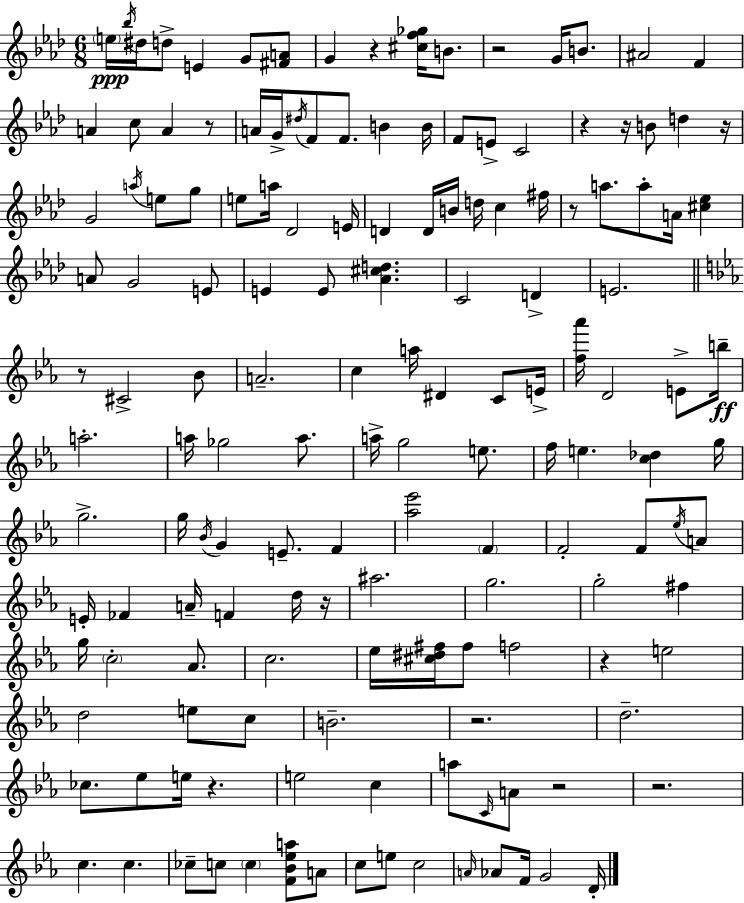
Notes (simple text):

E5/s {Bb5/s} D#5/s D5/e E4/q G4/e [F#4,A4]/e G4/q R/q [C#5,F5,Gb5]/s B4/e. R/h G4/s B4/e. A#4/h F4/q A4/q C5/e A4/q R/e A4/s G4/s {D#5/s} F4/e F4/e. B4/q B4/s F4/e E4/e C4/h R/q R/s B4/e D5/q R/s G4/h {A5/s} E5/e G5/e E5/e A5/s Db4/h E4/s D4/q D4/s B4/s D5/s C5/q F#5/s R/e A5/e. A5/e A4/s [C#5,Eb5]/q A4/e G4/h E4/e E4/q E4/e [Ab4,C#5,D5]/q. C4/h D4/q E4/h. R/e C#4/h Bb4/e A4/h. C5/q A5/s D#4/q C4/e E4/s [F5,Ab6]/s D4/h E4/e B5/s A5/h. A5/s Gb5/h A5/e. A5/s G5/h E5/e. F5/s E5/q. [C5,Db5]/q G5/s G5/h. G5/s {Bb4/s} G4/q E4/e. F4/q [Ab5,Eb6]/h F4/q F4/h F4/e {Eb5/s} A4/e E4/s Fb4/q A4/s F4/q D5/s R/s A#5/h. G5/h. G5/h F#5/q G5/s C5/h Ab4/e. C5/h. Eb5/s [C#5,D#5,F#5]/s F#5/e F5/h R/q E5/h D5/h E5/e C5/e B4/h. R/h. D5/h. Cb5/e. Eb5/e E5/s R/q. E5/h C5/q A5/e {C4/s} A4/e R/h R/h. C5/q. C5/q. Cb5/e C5/e C5/q [F4,Bb4,Eb5,A5]/e A4/e C5/e E5/e C5/h {A4/s} Ab4/e F4/s G4/h D4/s